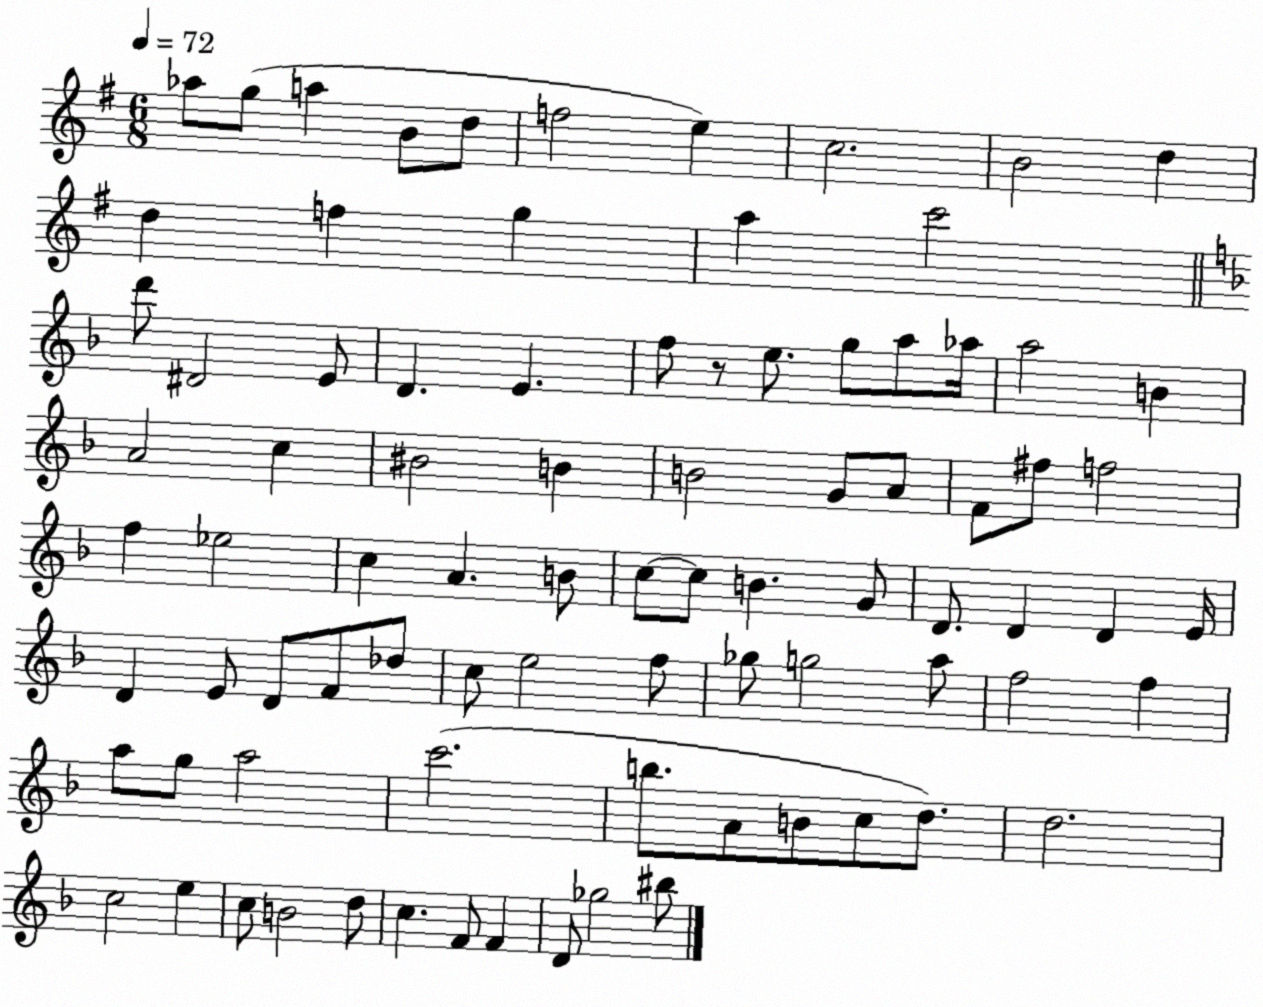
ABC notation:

X:1
T:
M:6/8
L:1/8
Q:1/4=72
K:G
_a (g =a2 B d | =f4 e2) | c6 | B4 d2 |
d2 =f2 g2 | a2 c'4 ||
K:Dm
d' ^D4 E | D3 E3 | f z e3/2 g a _a/2 | a4 =B2 |
A4 c2 | ^B4 =B2 | =B4 G A | F ^f =f4 |
f2 _e4 | c2 A3 =B | c- c =B3 G | D3/2 D2 D2 E/2 |
D2 E D F _d | c e4 f | _g =g4 a | f4 f2 |
a g a4 | (c'6 | =b3/2 A =B c d3/2) | d6 |
c4 e2 | c =B4 d | c3 F F2 | D _g4 ^b |]